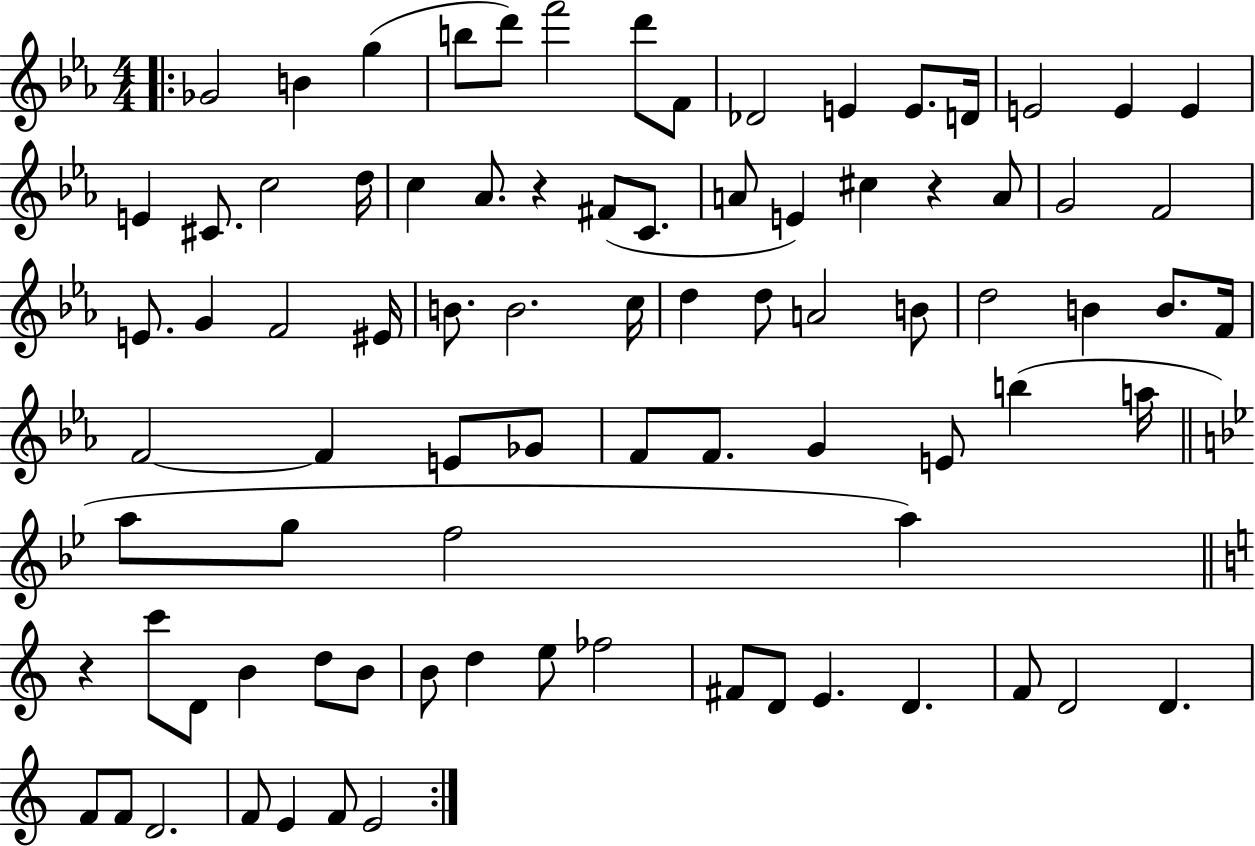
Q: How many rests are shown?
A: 3